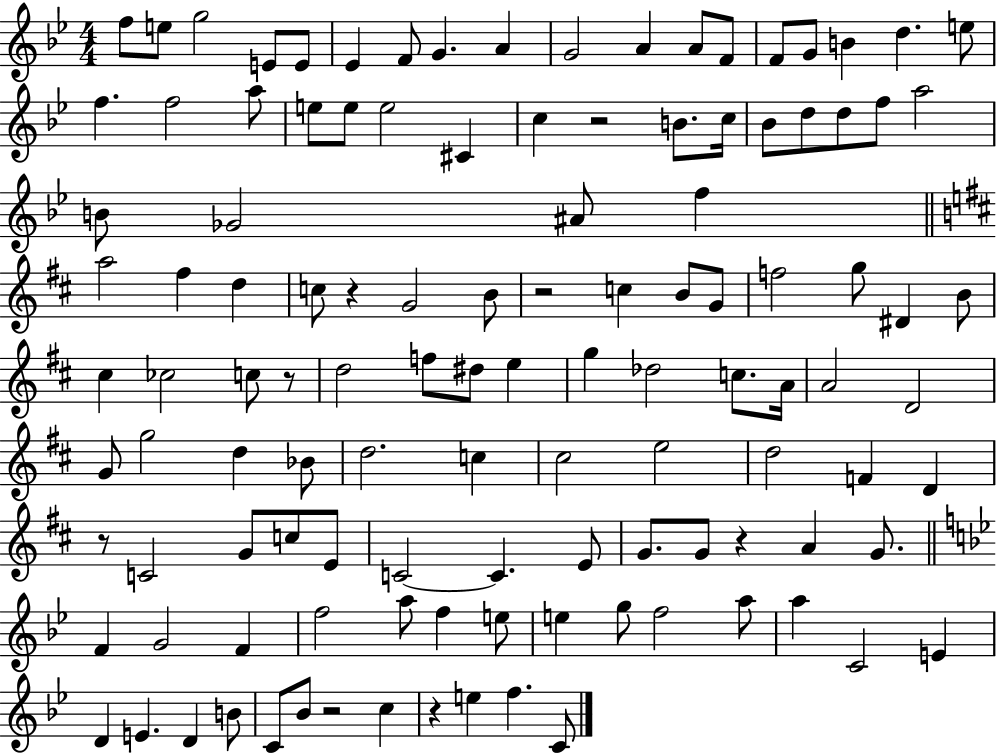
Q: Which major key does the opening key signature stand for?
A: Bb major